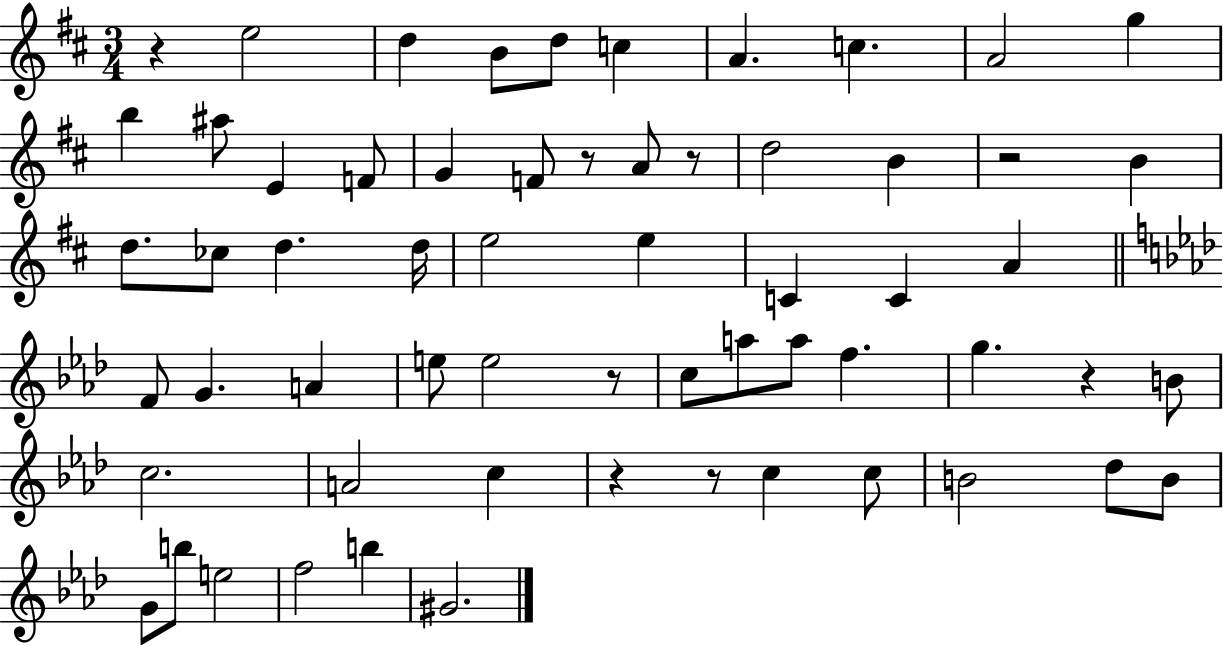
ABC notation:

X:1
T:
M:3/4
L:1/8
K:D
z2 e4 | d2 B d =c2 | A3 =c3 | A4 g2 |
b2 ^a E2 =F | G2 =F z A z | d4 B2 | z4 B2 |
d3/2 _c d3 d/2 | e4 e2 | =C2 =C2 A2 ||
K:Fm
F G3 =A2 | =e =e4 z | c =a =a f3 | g3 z2 =B |
c6 | =A4 c2 | z2 z c2 c | =B4 d =B |
G =b =e4 | f4 =b2 | ^G6 |]